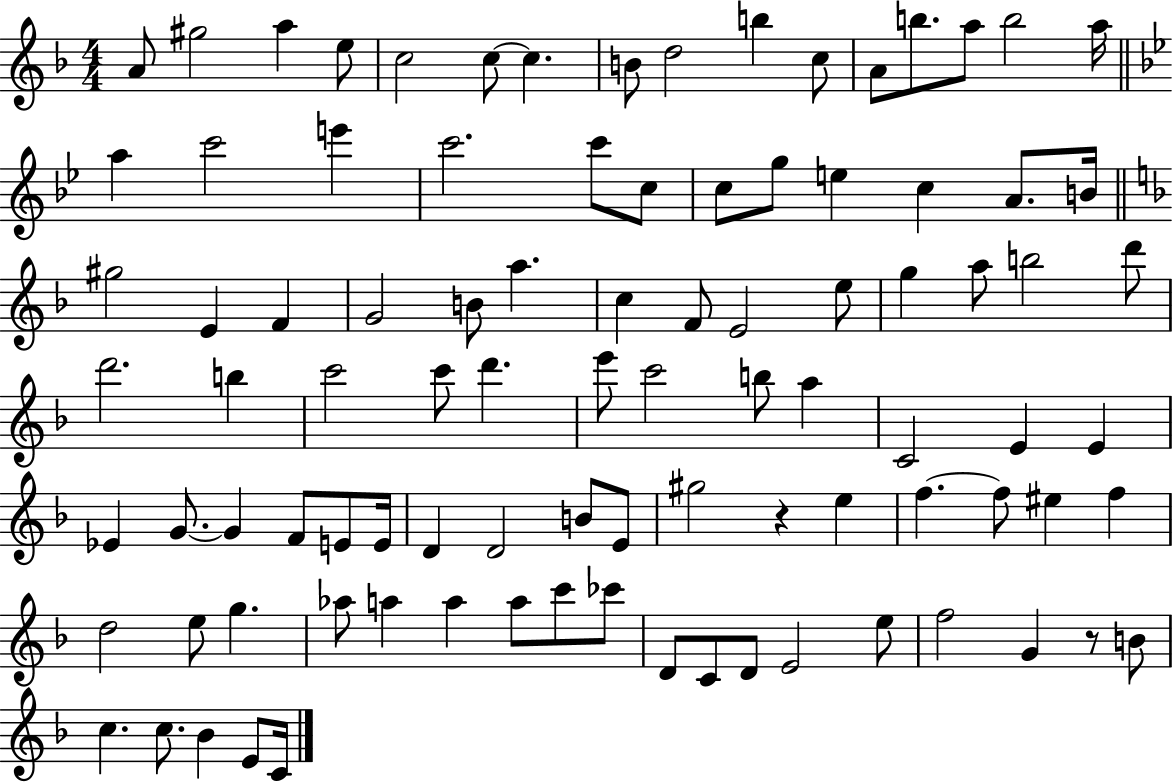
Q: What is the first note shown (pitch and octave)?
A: A4